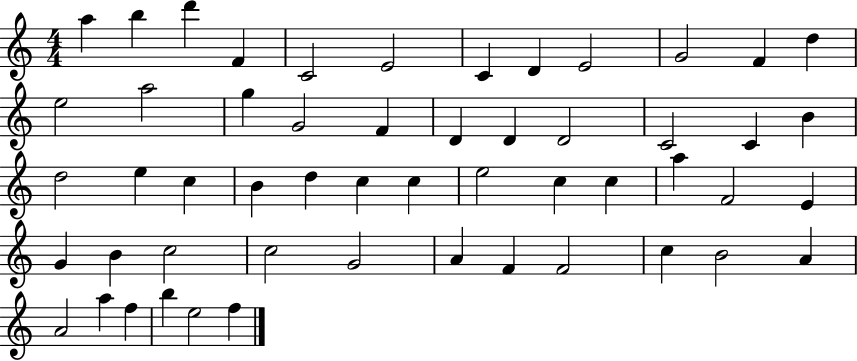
X:1
T:
M:4/4
L:1/8
K:C
a2 b2 d'2 F2 | C4 E4 | C2 D2 E4 | G4 F2 d2 |
e4 a4 | g2 G4 F2 | D2 D2 D4 | C4 C2 B2 |
d4 e2 c2 | B2 d2 c2 c2 | e4 c2 c2 | a2 F4 E2 |
G2 B2 c4 | c4 G4 | A2 F2 F4 | c2 B4 A2 |
A4 a2 f2 | b2 e4 f2 |]